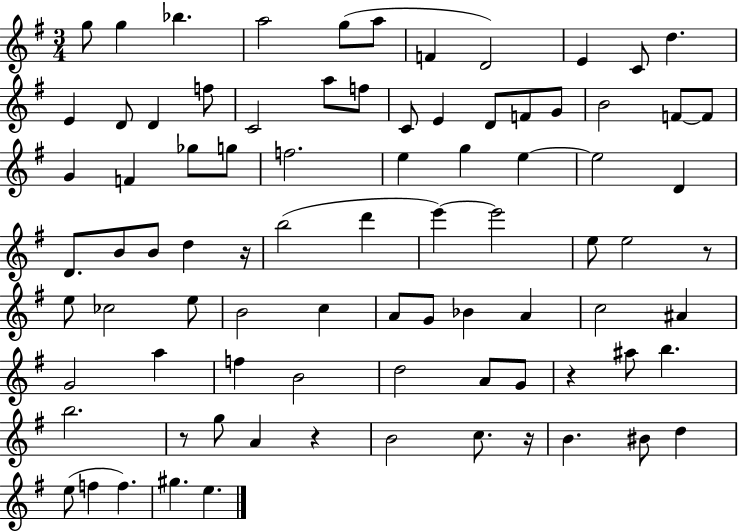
{
  \clef treble
  \numericTimeSignature
  \time 3/4
  \key g \major
  g''8 g''4 bes''4. | a''2 g''8( a''8 | f'4 d'2) | e'4 c'8 d''4. | \break e'4 d'8 d'4 f''8 | c'2 a''8 f''8 | c'8 e'4 d'8 f'8 g'8 | b'2 f'8~ f'8 | \break g'4 f'4 ges''8 g''8 | f''2. | e''4 g''4 e''4~ | e''2 d'4 | \break d'8. b'8 b'8 d''4 r16 | b''2( d'''4 | e'''4~) e'''2 | e''8 e''2 r8 | \break e''8 ces''2 e''8 | b'2 c''4 | a'8 g'8 bes'4 a'4 | c''2 ais'4 | \break g'2 a''4 | f''4 b'2 | d''2 a'8 g'8 | r4 ais''8 b''4. | \break b''2. | r8 g''8 a'4 r4 | b'2 c''8. r16 | b'4. bis'8 d''4 | \break e''8( f''4 f''4.) | gis''4. e''4. | \bar "|."
}